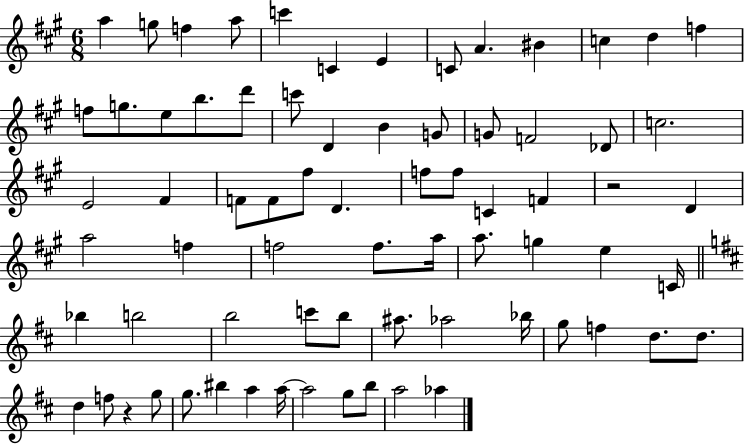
X:1
T:
M:6/8
L:1/8
K:A
a2 =g =f2 a | =c'2 =C2 E2 | =C A3 ^B2 | =c2 d2 =f2 |
=f =g3/2 e b3/2 d' | =c' D2 B2 =G | =G =F4 _D | =c6 |
E4 F2 | =F =F ^f D3 | =f =f =C2 =F2 | z4 D2 |
a4 =f2 | =f4 =f3/2 a/2 | a3/2 =g2 e2 =C/2 ||
K:Bm
_b2 =b4 | b4 =c' b | ^a3/2 _a4 _b/2 | g =f2 d3/2 d3/2 |
d2 =f z2 g | g3/2 ^b2 a2 a/2- | a4 g b | a4 _a2 |]